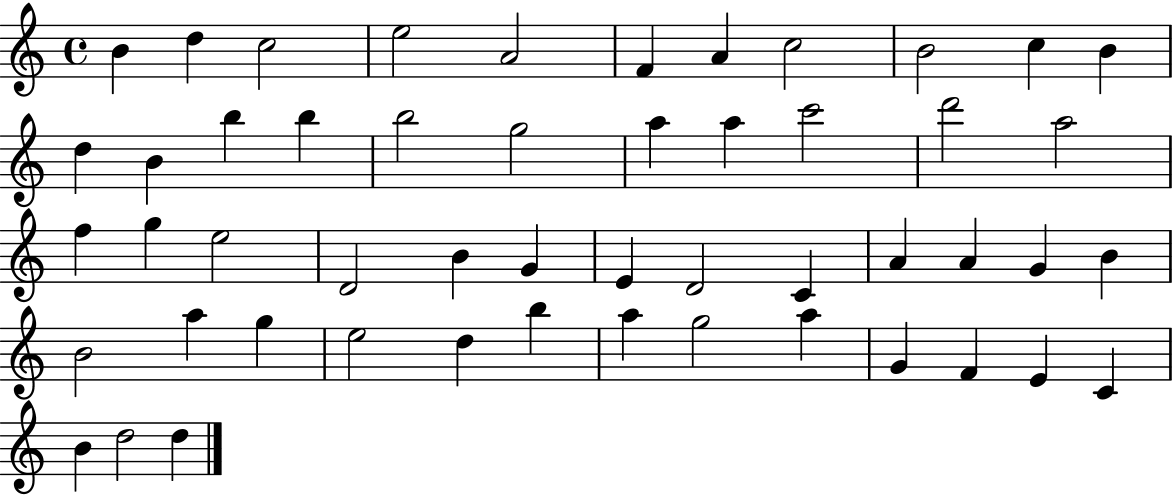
B4/q D5/q C5/h E5/h A4/h F4/q A4/q C5/h B4/h C5/q B4/q D5/q B4/q B5/q B5/q B5/h G5/h A5/q A5/q C6/h D6/h A5/h F5/q G5/q E5/h D4/h B4/q G4/q E4/q D4/h C4/q A4/q A4/q G4/q B4/q B4/h A5/q G5/q E5/h D5/q B5/q A5/q G5/h A5/q G4/q F4/q E4/q C4/q B4/q D5/h D5/q